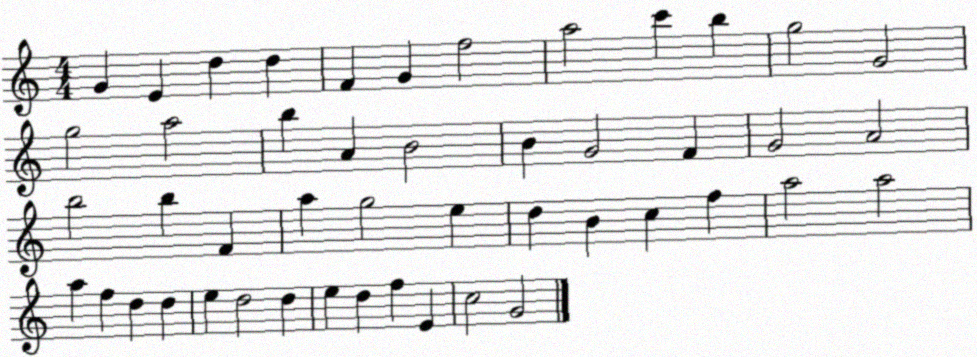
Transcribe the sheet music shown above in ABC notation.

X:1
T:
M:4/4
L:1/8
K:C
G2 E2 d2 d2 | F2 G2 f4 | a4 c'2 b2 | g4 G4 |
g4 a4 | b2 A2 B4 | B2 G4 F2 | G4 A4 |
b4 b2 F2 | a2 g4 e2 | d2 B2 c2 f2 | a4 a4 |
a2 f2 d2 d2 | e2 d4 d2 | e2 d2 f2 E2 | c4 G4 |]